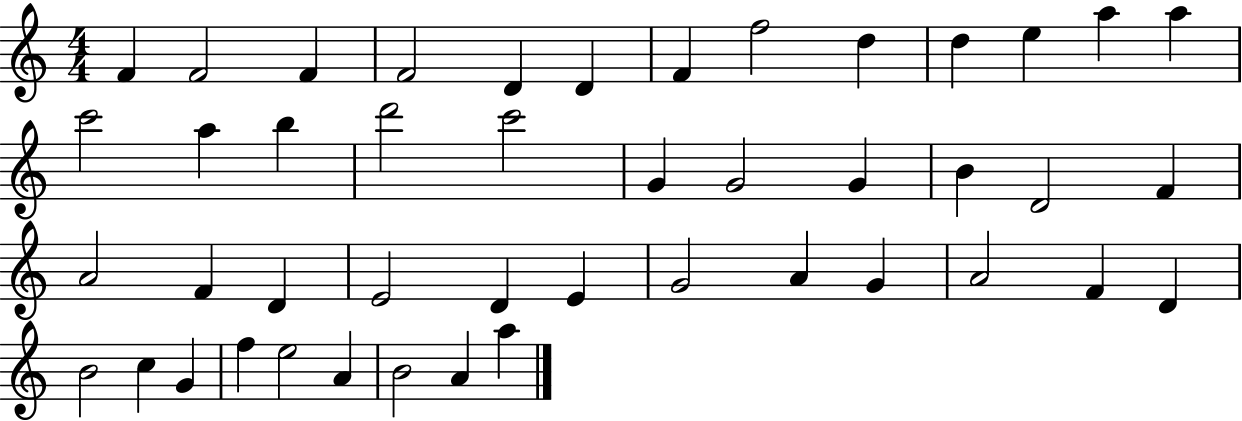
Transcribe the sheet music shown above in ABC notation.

X:1
T:
M:4/4
L:1/8
K:C
F2 F4 F2 | F4 D2 D2 | F2 f4 d2 | d2 e2 a2 a2 |
c'4 a2 b2 | d'4 c'4 | G2 G4 G2 | B2 D4 F2 |
A4 F2 D2 | E4 D2 E2 | G4 A2 G2 | A4 F2 D2 |
B4 c2 G2 | f2 e4 A2 | B4 A2 a2 |]